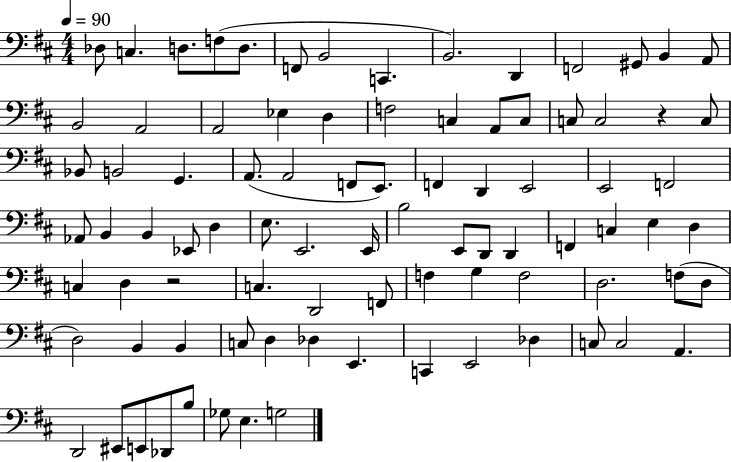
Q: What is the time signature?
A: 4/4